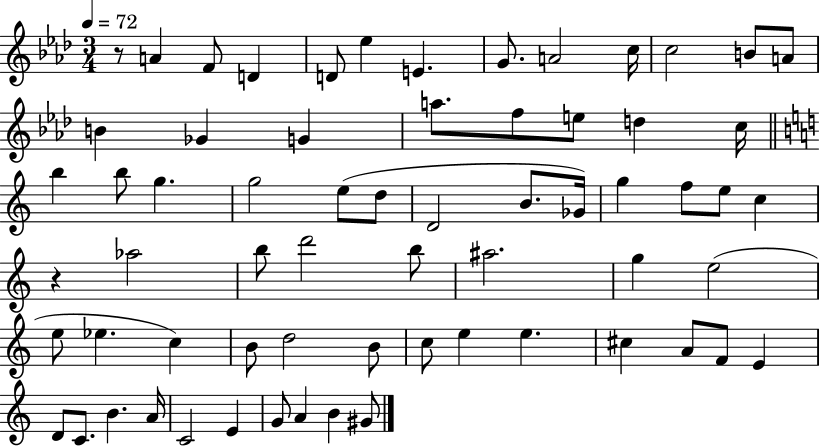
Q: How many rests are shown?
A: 2